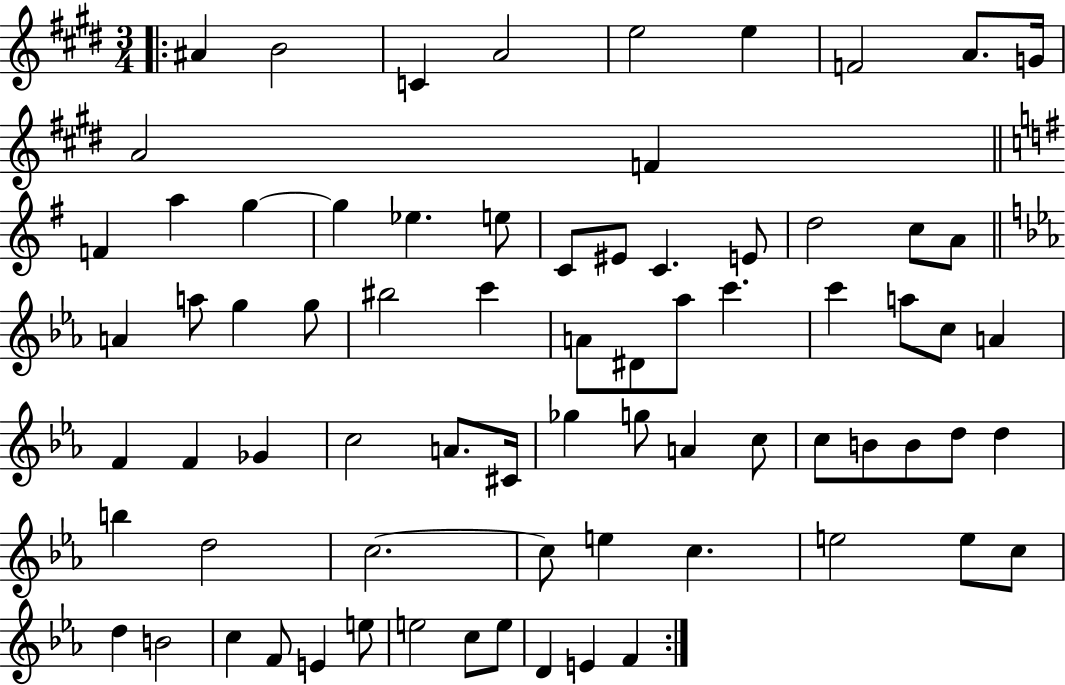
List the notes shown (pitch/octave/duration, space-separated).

A#4/q B4/h C4/q A4/h E5/h E5/q F4/h A4/e. G4/s A4/h F4/q F4/q A5/q G5/q G5/q Eb5/q. E5/e C4/e E#4/e C4/q. E4/e D5/h C5/e A4/e A4/q A5/e G5/q G5/e B#5/h C6/q A4/e D#4/e Ab5/e C6/q. C6/q A5/e C5/e A4/q F4/q F4/q Gb4/q C5/h A4/e. C#4/s Gb5/q G5/e A4/q C5/e C5/e B4/e B4/e D5/e D5/q B5/q D5/h C5/h. C5/e E5/q C5/q. E5/h E5/e C5/e D5/q B4/h C5/q F4/e E4/q E5/e E5/h C5/e E5/e D4/q E4/q F4/q